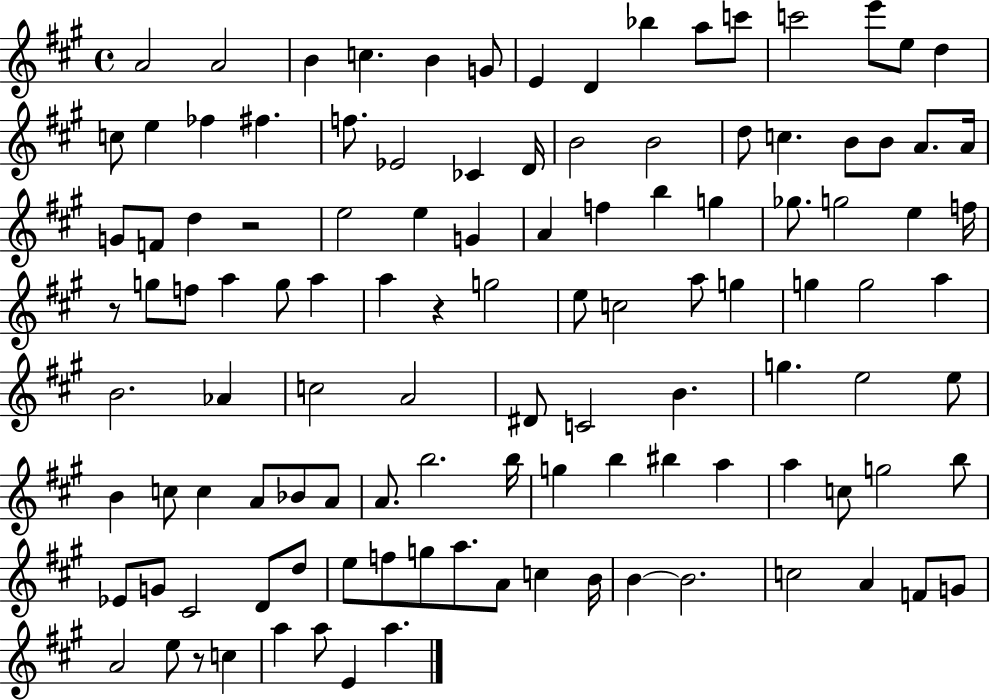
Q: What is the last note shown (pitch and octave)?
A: A5